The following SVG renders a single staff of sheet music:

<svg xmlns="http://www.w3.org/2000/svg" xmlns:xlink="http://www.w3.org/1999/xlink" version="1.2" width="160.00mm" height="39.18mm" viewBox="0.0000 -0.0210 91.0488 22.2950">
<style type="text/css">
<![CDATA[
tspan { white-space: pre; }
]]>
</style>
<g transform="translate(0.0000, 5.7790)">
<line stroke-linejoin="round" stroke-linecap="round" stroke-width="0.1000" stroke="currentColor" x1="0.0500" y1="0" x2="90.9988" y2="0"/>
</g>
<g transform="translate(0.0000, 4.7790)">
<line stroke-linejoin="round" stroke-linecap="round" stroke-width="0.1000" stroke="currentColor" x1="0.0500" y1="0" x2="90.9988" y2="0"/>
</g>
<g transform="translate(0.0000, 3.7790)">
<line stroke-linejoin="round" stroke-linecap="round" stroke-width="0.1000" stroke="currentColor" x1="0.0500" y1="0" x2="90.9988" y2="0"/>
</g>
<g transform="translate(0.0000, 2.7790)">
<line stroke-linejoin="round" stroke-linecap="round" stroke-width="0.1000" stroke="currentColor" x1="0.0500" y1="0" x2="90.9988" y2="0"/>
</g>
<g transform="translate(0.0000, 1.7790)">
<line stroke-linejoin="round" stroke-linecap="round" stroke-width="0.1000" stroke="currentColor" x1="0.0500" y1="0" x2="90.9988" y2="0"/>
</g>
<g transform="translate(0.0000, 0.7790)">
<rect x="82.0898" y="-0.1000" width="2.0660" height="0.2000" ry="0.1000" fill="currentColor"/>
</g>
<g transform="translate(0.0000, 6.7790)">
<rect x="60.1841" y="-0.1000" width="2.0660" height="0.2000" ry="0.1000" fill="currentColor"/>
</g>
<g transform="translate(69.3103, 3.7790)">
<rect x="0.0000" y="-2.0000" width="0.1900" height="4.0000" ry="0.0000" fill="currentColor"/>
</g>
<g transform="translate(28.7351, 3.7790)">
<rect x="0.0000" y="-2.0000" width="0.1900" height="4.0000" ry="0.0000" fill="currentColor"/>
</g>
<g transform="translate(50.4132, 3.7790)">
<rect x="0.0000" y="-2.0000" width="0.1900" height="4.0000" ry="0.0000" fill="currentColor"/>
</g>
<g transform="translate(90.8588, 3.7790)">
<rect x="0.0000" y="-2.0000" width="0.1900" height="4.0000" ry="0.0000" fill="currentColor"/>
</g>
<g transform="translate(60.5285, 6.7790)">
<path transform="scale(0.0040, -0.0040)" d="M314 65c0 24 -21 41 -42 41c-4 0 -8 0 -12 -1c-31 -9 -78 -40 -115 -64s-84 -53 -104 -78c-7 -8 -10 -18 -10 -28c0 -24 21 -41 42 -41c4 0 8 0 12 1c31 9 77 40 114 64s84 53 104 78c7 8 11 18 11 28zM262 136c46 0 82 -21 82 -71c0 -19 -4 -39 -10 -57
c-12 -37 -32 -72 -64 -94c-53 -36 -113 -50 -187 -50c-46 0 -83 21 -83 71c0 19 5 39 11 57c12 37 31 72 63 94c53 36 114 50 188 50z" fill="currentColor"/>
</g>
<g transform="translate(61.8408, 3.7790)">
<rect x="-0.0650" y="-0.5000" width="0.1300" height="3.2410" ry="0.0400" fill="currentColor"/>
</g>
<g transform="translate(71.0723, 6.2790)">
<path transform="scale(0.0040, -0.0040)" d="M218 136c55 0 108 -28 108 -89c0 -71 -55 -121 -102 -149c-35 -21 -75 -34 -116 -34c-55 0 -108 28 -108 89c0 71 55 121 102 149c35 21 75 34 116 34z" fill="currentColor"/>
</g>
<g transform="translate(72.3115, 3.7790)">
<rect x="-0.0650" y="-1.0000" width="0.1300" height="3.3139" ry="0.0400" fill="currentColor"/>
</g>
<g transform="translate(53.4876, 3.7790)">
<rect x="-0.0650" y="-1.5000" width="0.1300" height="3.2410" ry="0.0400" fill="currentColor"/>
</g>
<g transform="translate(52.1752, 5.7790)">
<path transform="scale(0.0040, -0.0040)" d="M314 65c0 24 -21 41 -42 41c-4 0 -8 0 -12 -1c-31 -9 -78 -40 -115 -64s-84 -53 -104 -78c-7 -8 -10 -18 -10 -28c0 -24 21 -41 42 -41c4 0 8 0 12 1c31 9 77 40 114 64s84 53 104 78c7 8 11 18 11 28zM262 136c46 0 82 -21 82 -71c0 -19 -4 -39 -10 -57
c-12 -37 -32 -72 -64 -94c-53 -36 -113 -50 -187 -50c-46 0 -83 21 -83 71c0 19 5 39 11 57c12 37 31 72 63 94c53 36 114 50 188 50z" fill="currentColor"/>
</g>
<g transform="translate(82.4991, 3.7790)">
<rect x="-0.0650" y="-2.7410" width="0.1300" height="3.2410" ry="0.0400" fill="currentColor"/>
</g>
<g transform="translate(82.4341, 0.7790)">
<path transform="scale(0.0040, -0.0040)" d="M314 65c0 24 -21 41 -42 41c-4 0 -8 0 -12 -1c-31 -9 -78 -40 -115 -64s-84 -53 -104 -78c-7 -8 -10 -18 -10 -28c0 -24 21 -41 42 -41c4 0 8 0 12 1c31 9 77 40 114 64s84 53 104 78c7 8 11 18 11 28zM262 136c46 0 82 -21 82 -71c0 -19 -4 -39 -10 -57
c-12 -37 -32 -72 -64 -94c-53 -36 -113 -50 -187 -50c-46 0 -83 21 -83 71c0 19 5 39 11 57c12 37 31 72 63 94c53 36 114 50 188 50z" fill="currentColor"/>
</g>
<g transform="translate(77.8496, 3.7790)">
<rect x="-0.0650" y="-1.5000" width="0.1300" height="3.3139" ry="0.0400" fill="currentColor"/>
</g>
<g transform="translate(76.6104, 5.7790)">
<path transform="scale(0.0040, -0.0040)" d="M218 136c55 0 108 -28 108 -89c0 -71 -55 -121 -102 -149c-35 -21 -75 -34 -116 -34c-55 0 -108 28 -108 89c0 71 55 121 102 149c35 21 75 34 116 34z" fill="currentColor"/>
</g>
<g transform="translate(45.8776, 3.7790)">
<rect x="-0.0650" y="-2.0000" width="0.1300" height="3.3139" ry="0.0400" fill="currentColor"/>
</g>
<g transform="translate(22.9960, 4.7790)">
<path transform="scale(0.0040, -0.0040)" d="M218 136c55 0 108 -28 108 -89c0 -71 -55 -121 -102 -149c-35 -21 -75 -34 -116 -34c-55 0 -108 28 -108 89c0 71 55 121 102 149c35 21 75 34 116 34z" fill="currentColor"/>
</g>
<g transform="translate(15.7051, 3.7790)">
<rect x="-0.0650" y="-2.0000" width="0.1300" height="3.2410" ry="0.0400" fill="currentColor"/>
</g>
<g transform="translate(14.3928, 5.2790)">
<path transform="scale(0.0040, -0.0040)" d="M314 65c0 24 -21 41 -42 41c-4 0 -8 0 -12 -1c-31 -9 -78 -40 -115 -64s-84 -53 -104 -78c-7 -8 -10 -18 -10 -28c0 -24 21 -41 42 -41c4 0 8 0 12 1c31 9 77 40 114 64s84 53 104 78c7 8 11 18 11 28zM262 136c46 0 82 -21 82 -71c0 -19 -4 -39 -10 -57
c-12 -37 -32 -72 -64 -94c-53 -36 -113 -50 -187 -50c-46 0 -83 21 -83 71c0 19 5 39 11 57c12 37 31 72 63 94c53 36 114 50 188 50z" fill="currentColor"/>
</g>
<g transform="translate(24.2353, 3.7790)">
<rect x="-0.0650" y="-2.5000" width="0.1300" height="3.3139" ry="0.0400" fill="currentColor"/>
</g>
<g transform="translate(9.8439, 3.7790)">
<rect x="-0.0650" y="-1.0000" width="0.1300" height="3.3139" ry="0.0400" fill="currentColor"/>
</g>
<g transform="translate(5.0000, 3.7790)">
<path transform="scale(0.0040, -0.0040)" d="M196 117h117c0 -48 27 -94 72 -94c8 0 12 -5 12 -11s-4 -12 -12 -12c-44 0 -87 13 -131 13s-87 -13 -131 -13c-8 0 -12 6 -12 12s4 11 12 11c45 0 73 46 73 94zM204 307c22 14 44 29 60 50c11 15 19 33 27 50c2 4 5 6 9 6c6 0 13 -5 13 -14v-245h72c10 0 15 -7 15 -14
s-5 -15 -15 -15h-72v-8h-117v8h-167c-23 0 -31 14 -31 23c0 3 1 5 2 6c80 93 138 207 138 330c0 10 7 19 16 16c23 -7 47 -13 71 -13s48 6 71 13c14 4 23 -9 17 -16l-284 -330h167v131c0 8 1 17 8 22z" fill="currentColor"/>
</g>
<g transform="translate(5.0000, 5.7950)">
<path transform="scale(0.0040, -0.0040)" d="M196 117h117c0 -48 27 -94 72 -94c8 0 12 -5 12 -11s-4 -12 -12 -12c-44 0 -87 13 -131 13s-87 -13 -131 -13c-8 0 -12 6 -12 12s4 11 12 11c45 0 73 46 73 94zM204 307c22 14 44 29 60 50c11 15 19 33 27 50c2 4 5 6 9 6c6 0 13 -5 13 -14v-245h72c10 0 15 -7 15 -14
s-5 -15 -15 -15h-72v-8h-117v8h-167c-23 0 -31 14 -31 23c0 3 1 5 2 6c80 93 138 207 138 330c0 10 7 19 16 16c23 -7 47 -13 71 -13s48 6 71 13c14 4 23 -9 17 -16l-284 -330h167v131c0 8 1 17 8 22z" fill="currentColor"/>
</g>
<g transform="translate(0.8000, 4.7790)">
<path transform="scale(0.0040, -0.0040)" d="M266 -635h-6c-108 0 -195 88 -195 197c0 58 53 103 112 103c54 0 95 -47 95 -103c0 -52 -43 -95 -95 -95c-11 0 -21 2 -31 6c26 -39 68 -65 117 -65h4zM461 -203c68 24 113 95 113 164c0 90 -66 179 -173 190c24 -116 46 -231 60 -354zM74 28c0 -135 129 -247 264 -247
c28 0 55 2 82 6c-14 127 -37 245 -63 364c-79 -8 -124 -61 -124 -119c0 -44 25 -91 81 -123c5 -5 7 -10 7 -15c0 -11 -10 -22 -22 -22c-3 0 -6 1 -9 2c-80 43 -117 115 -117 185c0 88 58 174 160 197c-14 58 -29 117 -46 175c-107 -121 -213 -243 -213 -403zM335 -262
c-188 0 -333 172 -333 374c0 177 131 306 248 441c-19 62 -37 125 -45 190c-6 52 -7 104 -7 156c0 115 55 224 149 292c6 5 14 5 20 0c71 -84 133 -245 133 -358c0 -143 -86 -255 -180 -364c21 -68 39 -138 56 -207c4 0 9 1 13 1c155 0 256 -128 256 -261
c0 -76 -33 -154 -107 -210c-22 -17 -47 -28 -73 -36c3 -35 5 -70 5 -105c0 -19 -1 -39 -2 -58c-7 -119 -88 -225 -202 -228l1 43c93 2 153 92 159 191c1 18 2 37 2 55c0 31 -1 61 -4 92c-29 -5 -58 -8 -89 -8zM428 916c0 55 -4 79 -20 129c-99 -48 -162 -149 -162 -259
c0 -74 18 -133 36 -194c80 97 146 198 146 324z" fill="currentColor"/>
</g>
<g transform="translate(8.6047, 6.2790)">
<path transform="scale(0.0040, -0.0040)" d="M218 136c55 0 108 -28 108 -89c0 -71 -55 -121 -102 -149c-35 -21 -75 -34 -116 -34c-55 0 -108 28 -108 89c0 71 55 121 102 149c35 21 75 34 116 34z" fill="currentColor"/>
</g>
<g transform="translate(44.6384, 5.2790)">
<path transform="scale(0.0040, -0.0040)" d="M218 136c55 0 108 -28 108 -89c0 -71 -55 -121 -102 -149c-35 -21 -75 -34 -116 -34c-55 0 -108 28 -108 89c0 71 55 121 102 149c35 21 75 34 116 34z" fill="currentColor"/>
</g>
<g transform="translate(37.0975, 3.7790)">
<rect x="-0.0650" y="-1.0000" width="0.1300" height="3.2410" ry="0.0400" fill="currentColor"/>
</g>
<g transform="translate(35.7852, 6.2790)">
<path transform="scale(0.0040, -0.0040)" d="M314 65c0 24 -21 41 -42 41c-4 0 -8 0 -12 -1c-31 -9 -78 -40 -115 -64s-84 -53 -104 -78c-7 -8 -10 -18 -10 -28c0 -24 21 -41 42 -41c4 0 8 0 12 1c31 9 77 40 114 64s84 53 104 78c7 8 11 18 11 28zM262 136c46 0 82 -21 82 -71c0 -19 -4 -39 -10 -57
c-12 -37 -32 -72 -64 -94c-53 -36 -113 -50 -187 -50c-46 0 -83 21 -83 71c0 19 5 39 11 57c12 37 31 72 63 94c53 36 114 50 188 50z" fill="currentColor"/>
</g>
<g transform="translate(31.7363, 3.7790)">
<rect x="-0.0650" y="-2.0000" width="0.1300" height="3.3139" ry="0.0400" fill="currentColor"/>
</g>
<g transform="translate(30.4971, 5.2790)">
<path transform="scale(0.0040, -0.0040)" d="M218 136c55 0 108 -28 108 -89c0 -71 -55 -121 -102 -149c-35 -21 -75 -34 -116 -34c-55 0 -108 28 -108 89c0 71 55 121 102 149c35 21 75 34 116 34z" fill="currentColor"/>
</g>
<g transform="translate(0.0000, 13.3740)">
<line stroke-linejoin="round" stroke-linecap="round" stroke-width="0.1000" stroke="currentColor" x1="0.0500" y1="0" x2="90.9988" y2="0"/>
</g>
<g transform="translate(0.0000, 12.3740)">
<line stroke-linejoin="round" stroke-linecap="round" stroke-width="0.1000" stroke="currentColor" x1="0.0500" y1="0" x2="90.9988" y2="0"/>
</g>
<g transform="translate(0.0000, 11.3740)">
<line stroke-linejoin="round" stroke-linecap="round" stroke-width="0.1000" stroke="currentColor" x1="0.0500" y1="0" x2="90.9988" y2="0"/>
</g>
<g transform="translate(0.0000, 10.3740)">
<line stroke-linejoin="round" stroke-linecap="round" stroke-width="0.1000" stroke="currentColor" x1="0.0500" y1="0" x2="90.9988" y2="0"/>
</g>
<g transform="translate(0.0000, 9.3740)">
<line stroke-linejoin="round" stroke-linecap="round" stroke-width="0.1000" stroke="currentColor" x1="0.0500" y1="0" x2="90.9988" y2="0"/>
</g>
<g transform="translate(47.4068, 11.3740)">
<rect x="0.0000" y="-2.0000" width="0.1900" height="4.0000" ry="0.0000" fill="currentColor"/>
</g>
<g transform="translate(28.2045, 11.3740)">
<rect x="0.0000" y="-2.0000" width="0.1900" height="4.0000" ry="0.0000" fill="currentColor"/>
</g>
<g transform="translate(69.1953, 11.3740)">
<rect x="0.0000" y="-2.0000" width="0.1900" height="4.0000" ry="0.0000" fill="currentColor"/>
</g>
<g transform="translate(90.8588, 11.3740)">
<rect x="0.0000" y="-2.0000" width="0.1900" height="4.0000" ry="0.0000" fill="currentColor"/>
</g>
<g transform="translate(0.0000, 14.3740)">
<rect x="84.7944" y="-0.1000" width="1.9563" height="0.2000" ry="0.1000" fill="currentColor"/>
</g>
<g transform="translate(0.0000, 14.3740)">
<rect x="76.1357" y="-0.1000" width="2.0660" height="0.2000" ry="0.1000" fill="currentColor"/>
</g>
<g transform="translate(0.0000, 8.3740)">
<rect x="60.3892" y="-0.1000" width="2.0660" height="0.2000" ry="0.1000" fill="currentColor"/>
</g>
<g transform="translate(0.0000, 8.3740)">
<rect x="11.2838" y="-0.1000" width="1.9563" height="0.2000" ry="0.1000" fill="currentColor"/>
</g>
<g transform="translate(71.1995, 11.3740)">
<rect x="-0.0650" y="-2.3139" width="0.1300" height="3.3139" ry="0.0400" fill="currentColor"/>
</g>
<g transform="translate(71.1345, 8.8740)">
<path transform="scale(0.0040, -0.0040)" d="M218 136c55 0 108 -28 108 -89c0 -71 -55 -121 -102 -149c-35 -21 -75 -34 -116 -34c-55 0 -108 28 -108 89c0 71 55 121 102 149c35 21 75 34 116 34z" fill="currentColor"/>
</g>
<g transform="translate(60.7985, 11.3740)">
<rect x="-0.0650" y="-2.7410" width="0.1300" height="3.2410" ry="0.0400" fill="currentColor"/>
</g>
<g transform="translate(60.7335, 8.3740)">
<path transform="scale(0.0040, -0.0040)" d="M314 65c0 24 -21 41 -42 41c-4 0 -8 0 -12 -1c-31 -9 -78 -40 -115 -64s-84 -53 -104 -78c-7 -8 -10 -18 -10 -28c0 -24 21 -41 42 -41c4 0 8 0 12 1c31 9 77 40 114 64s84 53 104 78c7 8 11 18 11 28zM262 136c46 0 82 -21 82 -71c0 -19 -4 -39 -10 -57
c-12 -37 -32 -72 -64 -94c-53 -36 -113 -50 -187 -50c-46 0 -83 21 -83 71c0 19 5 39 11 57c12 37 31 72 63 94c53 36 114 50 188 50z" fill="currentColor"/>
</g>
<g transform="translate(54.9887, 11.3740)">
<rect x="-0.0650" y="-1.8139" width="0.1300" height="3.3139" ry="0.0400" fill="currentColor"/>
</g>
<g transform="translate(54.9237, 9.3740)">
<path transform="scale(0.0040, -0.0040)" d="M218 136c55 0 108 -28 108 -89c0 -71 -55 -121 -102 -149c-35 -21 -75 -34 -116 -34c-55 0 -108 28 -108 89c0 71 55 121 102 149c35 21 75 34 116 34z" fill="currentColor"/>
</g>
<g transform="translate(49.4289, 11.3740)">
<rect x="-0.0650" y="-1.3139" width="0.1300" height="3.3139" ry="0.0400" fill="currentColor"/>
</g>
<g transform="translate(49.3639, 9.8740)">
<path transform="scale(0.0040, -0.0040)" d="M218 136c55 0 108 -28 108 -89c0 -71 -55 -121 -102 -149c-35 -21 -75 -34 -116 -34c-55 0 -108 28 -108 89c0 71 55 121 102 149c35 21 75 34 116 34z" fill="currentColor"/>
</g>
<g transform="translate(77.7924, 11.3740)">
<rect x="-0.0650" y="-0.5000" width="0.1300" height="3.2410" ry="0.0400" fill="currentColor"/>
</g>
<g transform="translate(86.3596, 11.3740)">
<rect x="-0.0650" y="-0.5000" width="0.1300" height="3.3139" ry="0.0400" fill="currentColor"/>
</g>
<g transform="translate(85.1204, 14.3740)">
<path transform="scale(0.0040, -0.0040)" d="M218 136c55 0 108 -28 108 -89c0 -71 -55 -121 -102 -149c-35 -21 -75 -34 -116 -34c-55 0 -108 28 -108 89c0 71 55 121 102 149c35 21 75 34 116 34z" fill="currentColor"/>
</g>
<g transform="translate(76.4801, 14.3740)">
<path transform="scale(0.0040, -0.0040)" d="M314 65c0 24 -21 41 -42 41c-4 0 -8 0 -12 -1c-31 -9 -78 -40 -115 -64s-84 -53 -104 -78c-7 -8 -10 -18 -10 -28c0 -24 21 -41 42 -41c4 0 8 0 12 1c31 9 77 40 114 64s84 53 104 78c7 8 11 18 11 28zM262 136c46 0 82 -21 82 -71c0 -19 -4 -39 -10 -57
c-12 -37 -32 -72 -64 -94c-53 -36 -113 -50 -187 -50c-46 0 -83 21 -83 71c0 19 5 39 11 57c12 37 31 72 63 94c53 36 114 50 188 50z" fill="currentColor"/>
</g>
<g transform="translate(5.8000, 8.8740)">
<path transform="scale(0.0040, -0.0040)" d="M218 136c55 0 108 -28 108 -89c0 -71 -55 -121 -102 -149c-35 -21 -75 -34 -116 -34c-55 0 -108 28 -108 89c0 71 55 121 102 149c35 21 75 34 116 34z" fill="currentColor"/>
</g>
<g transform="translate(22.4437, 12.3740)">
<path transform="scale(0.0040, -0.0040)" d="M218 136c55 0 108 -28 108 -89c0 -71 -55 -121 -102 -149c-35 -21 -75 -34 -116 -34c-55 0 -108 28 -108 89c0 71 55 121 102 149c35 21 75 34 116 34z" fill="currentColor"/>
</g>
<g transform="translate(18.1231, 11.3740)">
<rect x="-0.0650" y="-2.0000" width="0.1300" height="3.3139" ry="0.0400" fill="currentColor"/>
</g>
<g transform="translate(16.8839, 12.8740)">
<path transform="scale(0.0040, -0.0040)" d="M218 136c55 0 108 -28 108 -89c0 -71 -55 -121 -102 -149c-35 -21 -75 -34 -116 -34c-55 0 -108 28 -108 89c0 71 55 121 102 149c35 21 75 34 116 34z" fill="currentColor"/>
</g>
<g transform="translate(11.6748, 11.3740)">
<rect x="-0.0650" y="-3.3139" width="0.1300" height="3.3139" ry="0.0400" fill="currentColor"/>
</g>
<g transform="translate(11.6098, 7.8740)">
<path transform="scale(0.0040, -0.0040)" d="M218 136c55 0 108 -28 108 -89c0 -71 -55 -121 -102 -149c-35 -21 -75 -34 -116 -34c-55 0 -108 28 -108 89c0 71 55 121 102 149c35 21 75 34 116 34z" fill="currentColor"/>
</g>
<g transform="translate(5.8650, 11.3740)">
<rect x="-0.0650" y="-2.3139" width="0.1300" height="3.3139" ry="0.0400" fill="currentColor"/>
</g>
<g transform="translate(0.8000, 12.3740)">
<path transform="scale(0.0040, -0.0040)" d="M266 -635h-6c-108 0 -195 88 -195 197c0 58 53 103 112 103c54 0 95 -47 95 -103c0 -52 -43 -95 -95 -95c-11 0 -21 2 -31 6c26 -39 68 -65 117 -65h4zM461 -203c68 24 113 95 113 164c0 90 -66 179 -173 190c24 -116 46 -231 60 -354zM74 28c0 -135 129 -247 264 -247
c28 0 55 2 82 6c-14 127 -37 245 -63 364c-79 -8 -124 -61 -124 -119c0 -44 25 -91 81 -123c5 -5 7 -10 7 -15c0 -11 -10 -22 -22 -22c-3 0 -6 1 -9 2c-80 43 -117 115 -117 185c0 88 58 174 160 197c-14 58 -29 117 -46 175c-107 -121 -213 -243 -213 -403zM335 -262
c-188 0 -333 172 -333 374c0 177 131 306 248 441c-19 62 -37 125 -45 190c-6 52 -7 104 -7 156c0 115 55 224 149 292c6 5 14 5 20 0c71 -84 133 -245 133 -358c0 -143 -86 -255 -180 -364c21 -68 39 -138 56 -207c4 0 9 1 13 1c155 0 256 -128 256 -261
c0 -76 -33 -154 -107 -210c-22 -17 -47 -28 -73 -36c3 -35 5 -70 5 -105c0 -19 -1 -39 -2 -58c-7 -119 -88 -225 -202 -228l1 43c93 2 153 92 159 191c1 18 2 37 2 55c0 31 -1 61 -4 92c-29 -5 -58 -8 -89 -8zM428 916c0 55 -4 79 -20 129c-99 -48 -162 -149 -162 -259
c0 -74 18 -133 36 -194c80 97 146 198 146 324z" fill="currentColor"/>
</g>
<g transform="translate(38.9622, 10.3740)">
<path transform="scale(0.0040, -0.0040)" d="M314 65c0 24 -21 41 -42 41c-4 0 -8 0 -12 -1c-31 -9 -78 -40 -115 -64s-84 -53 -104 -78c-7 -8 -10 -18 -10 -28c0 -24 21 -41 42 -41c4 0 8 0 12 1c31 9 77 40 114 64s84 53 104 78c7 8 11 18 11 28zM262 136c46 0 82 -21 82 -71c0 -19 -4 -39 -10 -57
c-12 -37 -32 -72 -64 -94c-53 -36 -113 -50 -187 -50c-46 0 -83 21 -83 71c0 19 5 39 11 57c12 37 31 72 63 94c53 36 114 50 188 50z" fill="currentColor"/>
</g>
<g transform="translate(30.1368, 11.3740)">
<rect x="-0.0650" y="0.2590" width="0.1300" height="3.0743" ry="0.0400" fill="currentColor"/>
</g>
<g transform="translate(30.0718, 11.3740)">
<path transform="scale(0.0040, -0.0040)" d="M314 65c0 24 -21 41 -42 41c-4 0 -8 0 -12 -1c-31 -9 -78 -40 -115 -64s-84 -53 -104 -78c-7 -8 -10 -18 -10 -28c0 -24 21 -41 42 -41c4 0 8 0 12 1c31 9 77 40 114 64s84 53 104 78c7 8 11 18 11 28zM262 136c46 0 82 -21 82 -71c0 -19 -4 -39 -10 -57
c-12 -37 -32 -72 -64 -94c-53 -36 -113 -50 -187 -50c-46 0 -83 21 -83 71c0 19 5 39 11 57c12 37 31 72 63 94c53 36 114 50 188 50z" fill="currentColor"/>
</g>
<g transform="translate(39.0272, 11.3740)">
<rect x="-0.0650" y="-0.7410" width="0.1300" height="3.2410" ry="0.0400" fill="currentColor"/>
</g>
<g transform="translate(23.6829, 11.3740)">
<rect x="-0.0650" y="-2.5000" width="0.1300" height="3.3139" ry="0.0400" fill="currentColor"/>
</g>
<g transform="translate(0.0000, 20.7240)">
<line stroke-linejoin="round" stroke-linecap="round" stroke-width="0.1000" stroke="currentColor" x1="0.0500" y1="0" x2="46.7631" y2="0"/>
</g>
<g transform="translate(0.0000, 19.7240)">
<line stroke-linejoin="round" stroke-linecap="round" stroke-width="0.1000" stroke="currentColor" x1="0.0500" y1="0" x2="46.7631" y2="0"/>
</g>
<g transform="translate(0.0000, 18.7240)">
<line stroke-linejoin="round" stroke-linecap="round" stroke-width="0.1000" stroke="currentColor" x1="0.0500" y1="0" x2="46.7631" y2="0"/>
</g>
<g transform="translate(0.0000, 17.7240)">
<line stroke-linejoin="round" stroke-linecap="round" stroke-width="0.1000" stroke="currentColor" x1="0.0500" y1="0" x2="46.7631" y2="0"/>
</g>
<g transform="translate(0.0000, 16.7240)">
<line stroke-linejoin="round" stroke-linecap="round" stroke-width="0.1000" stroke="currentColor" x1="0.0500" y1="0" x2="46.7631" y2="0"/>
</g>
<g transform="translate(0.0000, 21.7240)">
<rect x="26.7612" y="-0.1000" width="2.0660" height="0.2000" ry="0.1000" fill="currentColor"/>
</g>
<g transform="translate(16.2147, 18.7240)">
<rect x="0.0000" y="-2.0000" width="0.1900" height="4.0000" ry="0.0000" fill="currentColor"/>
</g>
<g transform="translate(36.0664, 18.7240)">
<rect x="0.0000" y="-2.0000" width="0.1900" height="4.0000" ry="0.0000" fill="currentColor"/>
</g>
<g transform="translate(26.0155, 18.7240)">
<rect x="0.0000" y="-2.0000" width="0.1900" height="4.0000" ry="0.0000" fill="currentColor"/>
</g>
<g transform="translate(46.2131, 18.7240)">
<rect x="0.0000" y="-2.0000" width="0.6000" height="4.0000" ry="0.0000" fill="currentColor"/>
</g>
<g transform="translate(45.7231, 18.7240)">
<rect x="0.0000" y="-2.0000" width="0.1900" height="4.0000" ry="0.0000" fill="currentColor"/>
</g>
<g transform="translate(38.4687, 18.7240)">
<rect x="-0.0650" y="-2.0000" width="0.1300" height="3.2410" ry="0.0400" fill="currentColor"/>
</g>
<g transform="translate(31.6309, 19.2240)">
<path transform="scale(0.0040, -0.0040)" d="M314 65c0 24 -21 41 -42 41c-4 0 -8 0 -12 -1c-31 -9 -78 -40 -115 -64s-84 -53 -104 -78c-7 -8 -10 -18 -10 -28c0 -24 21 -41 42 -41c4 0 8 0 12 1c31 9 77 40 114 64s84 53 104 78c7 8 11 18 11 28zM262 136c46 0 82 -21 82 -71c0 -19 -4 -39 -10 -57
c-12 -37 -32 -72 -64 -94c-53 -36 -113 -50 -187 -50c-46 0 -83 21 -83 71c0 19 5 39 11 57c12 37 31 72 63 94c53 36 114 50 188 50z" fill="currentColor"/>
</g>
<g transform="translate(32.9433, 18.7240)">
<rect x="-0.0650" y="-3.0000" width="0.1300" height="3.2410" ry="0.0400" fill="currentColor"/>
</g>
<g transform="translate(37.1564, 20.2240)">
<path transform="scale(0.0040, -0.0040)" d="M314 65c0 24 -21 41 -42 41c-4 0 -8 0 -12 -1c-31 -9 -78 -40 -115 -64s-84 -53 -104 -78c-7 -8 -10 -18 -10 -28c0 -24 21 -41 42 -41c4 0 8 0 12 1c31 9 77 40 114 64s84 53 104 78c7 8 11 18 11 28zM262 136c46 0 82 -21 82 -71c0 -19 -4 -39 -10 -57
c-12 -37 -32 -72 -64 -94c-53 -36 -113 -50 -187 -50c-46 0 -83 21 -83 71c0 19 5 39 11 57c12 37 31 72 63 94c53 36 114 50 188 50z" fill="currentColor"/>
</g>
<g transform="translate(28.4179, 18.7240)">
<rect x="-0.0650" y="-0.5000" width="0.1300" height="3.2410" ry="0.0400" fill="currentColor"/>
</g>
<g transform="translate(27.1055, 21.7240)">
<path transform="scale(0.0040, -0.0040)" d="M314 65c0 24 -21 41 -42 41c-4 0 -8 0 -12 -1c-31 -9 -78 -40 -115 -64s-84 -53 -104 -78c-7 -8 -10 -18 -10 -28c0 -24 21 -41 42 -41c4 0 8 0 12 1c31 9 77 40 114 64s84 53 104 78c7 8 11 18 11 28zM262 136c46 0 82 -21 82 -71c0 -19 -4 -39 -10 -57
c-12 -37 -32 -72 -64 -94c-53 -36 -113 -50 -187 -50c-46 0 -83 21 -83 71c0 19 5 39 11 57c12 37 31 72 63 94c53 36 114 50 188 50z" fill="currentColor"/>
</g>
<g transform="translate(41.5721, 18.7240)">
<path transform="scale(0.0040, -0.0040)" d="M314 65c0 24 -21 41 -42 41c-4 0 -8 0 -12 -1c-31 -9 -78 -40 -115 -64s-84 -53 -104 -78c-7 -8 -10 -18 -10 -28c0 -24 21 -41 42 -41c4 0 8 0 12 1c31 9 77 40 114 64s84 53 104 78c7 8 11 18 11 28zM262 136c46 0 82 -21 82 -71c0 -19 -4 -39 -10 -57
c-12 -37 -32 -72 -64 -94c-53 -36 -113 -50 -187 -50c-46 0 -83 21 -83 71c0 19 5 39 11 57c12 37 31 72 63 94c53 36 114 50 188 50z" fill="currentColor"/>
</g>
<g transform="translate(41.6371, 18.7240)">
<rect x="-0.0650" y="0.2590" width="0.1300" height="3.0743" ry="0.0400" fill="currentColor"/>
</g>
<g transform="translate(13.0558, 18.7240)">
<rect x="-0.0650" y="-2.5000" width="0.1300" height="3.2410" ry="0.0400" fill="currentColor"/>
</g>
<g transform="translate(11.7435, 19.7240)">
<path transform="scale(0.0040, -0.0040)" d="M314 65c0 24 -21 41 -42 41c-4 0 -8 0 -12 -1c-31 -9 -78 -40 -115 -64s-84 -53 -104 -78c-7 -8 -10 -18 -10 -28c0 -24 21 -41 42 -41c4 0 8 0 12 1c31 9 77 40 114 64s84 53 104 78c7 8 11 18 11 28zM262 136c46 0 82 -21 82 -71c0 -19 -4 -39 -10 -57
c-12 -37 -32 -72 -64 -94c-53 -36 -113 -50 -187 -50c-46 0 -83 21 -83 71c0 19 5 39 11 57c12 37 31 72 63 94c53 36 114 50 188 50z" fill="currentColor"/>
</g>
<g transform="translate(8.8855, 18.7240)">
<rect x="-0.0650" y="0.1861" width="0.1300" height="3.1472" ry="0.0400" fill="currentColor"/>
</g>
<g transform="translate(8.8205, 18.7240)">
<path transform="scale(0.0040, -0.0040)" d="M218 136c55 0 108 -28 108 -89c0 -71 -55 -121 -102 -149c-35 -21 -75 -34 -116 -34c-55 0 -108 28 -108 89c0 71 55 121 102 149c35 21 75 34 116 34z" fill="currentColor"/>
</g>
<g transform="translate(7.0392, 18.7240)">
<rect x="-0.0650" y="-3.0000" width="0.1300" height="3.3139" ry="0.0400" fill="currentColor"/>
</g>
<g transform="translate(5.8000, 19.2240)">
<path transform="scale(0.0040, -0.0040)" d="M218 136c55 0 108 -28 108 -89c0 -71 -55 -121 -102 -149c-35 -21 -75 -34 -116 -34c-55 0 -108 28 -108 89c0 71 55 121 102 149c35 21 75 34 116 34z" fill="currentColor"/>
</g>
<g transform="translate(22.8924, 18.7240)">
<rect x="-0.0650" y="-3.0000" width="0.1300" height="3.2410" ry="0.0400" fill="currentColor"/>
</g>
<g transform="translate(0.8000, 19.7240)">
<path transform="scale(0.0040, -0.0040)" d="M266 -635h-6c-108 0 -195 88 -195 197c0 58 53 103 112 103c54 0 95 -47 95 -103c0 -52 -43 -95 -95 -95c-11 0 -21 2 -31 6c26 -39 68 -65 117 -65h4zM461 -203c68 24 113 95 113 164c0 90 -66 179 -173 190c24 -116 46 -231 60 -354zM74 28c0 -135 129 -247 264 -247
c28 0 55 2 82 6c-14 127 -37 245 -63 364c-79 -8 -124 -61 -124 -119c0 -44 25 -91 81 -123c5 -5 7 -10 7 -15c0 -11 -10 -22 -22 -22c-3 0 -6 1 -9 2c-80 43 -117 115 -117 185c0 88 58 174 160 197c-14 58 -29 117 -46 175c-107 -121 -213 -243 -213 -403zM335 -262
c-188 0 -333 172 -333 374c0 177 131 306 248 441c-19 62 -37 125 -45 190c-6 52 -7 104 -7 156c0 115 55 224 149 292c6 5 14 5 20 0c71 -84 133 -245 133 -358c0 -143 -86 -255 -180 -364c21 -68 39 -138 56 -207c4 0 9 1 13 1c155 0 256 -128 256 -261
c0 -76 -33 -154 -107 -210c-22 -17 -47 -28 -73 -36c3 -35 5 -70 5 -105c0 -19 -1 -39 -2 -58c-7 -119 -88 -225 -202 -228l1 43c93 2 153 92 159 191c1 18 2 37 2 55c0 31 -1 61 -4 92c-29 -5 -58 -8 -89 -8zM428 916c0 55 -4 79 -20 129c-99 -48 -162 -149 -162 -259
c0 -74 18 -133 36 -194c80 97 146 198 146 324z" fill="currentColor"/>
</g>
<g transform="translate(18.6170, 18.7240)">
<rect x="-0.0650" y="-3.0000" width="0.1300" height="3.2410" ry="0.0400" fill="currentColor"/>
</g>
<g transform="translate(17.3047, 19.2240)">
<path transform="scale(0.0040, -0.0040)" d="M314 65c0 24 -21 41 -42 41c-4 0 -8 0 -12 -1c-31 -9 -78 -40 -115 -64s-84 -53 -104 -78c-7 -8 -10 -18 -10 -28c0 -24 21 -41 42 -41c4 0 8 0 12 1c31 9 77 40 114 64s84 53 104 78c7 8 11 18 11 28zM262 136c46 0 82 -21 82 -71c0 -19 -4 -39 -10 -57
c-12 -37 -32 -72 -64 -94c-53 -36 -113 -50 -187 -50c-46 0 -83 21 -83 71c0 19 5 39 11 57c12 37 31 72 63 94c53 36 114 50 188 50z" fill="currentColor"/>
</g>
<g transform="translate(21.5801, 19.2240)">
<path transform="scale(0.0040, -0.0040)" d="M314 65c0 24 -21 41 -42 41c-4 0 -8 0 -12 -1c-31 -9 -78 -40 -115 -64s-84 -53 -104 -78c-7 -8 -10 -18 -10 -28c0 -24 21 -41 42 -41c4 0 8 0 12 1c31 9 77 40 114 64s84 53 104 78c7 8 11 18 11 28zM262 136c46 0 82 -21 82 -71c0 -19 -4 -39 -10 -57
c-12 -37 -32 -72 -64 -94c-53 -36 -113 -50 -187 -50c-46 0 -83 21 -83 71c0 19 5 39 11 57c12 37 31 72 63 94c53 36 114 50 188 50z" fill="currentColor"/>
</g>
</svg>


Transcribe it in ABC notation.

X:1
T:
M:4/4
L:1/8
K:C
D2 F4 G2 | F2 D4 F2 | E4 C4 | D2 E2 a4 |
g2 b2 F2 G2 | B4 d4 | e2 f2 a4 | g2 C4 C2 |
A2 B2 G4 | A4 A4 | C4 A4 | F4 B4 |]